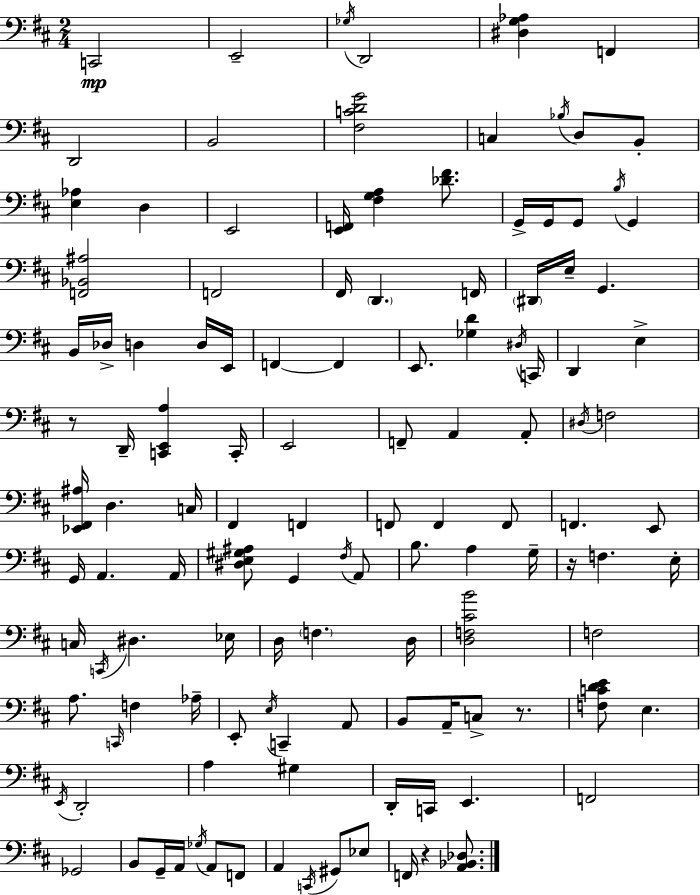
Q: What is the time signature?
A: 2/4